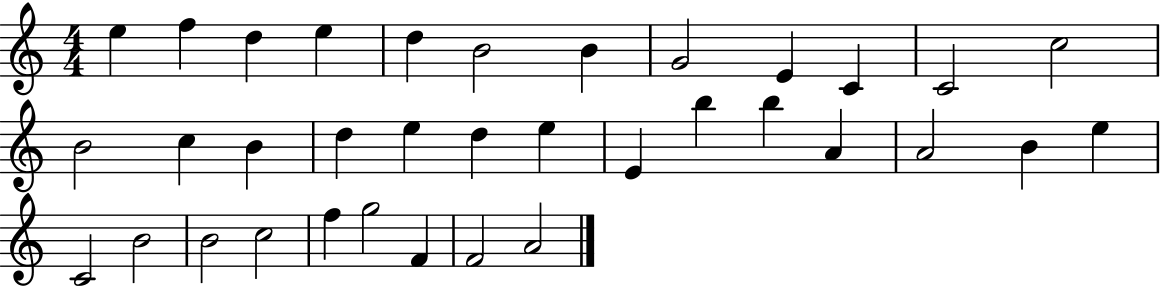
E5/q F5/q D5/q E5/q D5/q B4/h B4/q G4/h E4/q C4/q C4/h C5/h B4/h C5/q B4/q D5/q E5/q D5/q E5/q E4/q B5/q B5/q A4/q A4/h B4/q E5/q C4/h B4/h B4/h C5/h F5/q G5/h F4/q F4/h A4/h